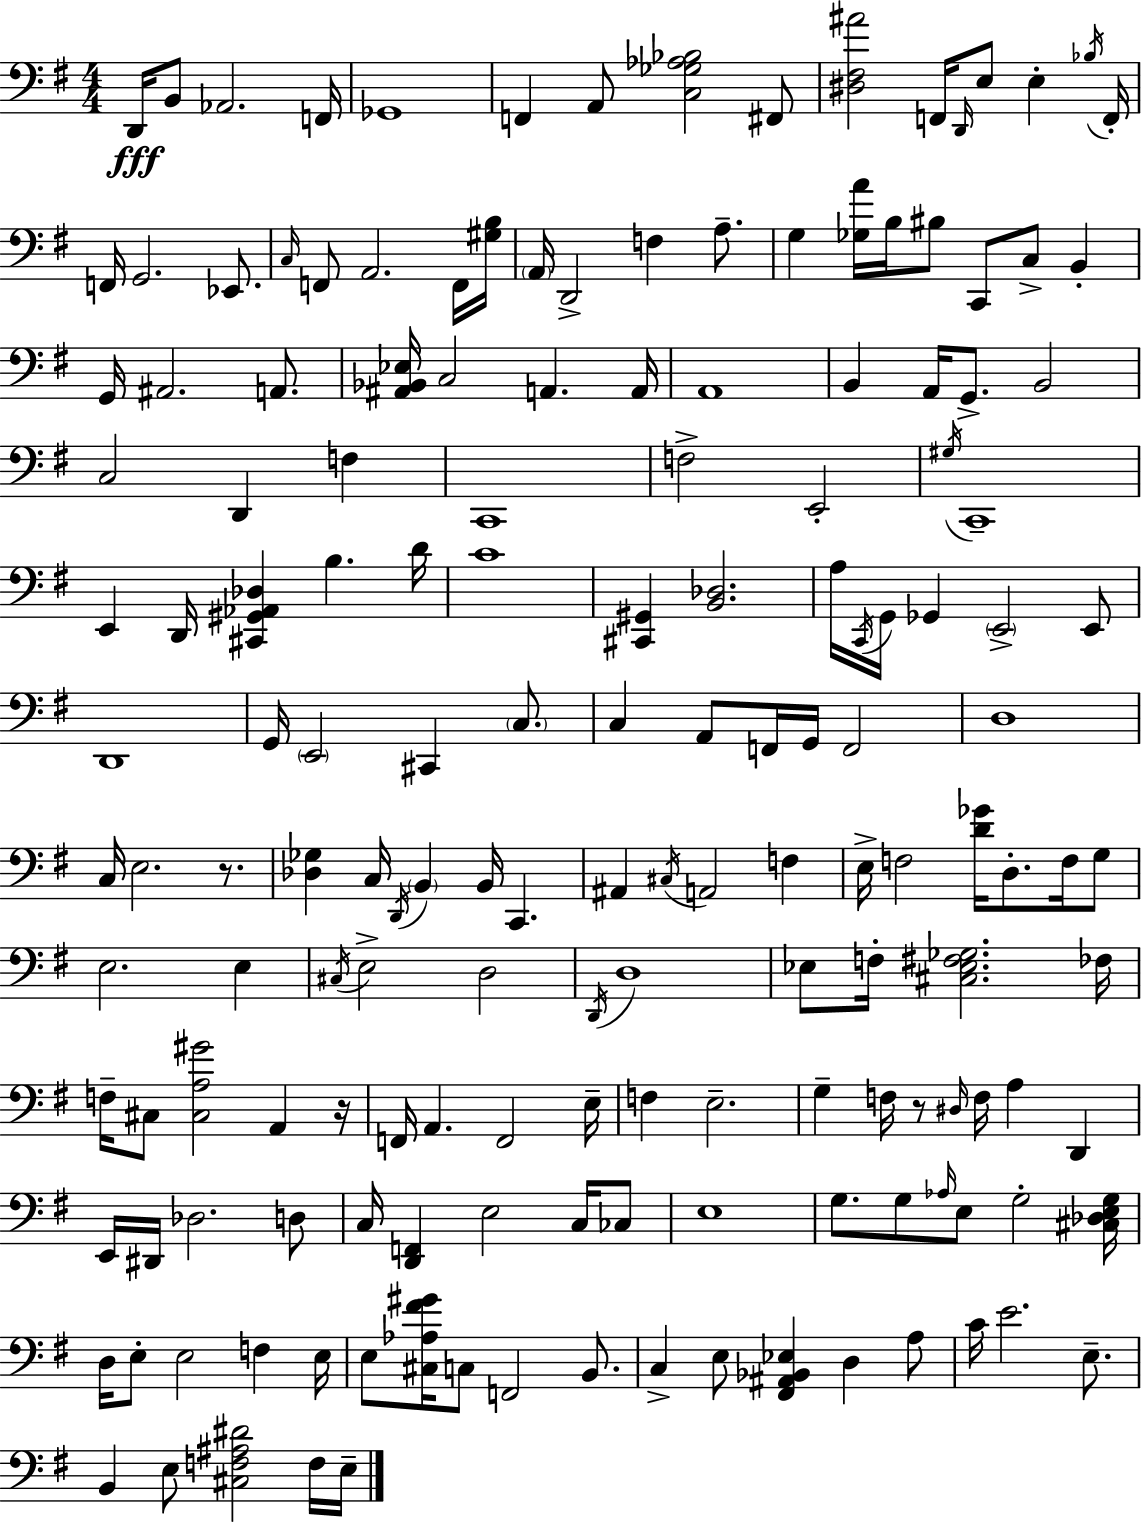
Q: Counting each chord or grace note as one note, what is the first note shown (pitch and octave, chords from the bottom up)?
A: D2